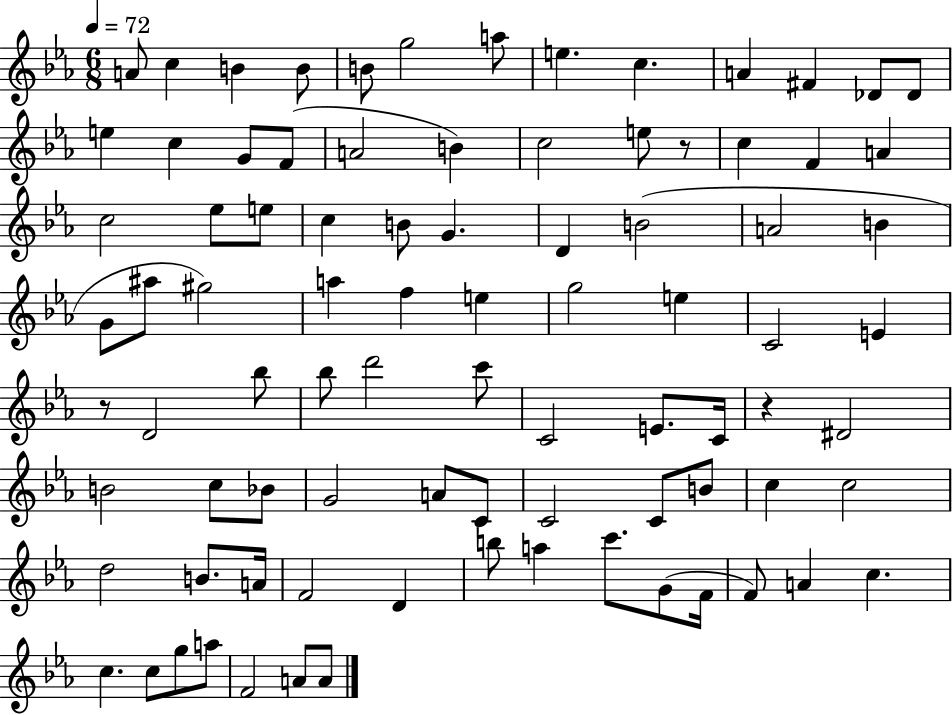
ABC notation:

X:1
T:
M:6/8
L:1/8
Q:1/4=72
K:Eb
=A c2 =B2 =B | =B g4 =a | =e3 c3 | =A2 ^F2 _D _D |
=e2 c2 G (F | =A4 =B2) | c4 =e z | c2 F2 =A2 |
c4 e =e | c2 =B G3 | D2 (=B4 | =A4 =B2 |
G ^a ^g4) | =a2 f2 =e2 | g4 =e2 | C4 =E2 |
z D4 b | b d'4 c' | C4 =E3/2 C/2 | z2 ^D4 |
=B4 c _B | G4 =A C | C4 C =B | c2 c4 |
d4 =B3/2 =A/2 | F4 D2 | =b =a2 c'3/2 (G F/2 | F) =A2 c3 |
c3 c g =a | F4 =A =A |]